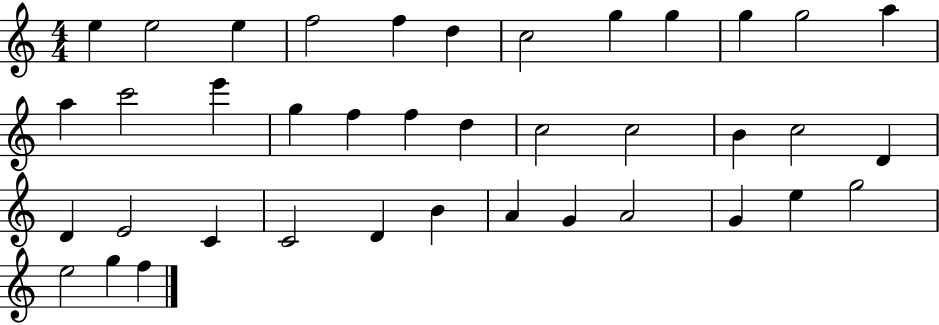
E5/q E5/h E5/q F5/h F5/q D5/q C5/h G5/q G5/q G5/q G5/h A5/q A5/q C6/h E6/q G5/q F5/q F5/q D5/q C5/h C5/h B4/q C5/h D4/q D4/q E4/h C4/q C4/h D4/q B4/q A4/q G4/q A4/h G4/q E5/q G5/h E5/h G5/q F5/q